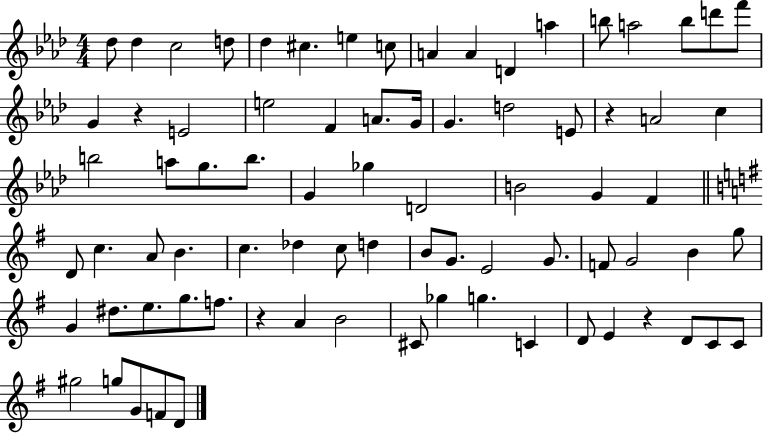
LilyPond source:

{
  \clef treble
  \numericTimeSignature
  \time 4/4
  \key aes \major
  des''8 des''4 c''2 d''8 | des''4 cis''4. e''4 c''8 | a'4 a'4 d'4 a''4 | b''8 a''2 b''8 d'''8 f'''8 | \break g'4 r4 e'2 | e''2 f'4 a'8. g'16 | g'4. d''2 e'8 | r4 a'2 c''4 | \break b''2 a''8 g''8. b''8. | g'4 ges''4 d'2 | b'2 g'4 f'4 | \bar "||" \break \key e \minor d'8 c''4. a'8 b'4. | c''4. des''4 c''8 d''4 | b'8 g'8. e'2 g'8. | f'8 g'2 b'4 g''8 | \break g'4 dis''8. e''8. g''8. f''8. | r4 a'4 b'2 | cis'8 ges''4 g''4. c'4 | d'8 e'4 r4 d'8 c'8 c'8 | \break gis''2 g''8 g'8 f'8 d'8 | \bar "|."
}